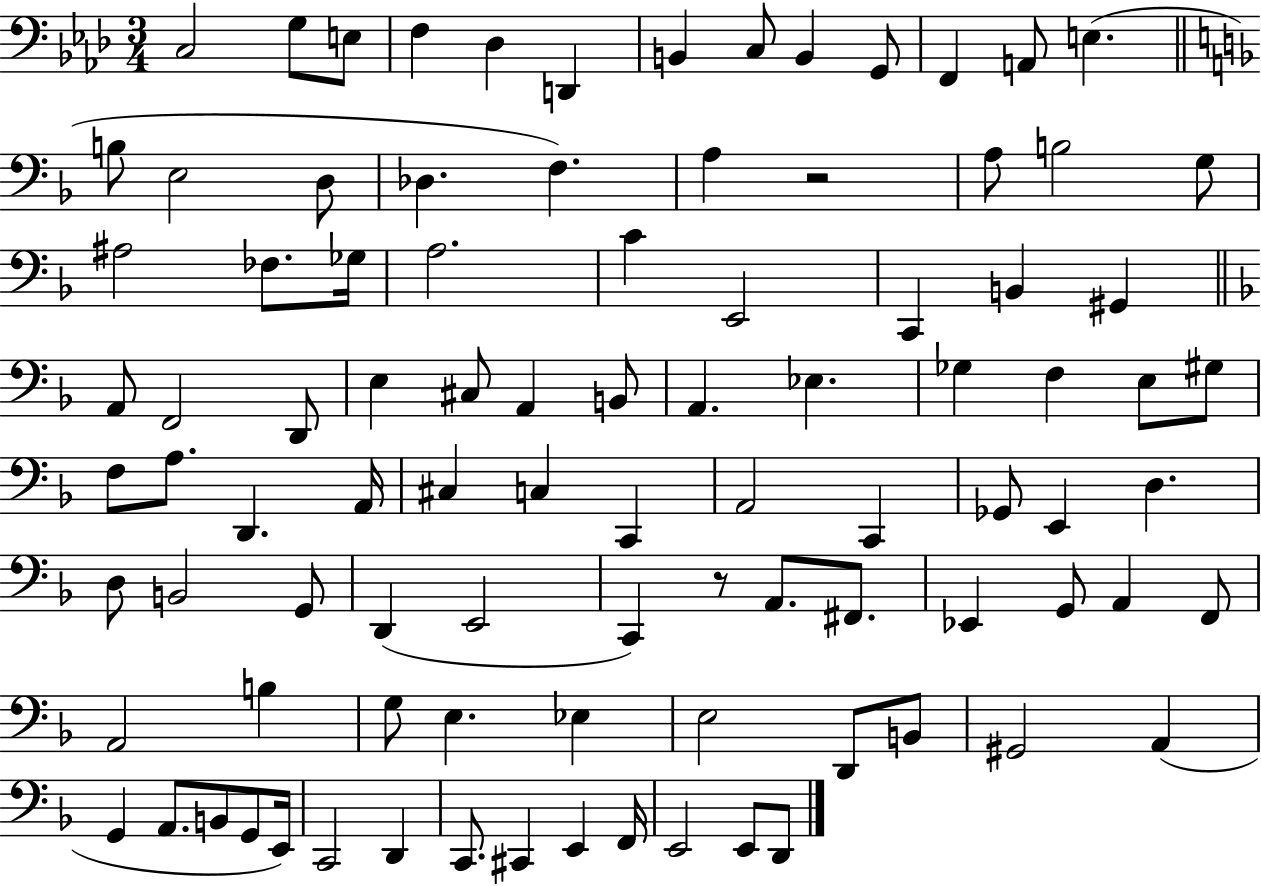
X:1
T:
M:3/4
L:1/8
K:Ab clef=bass
C,4 G, =E, | F,2 D,2 =D,,2 | =B,,2 C, =B,,2 G,, | F,,2 =A,, (=E,3 ||
K:F clef=bass
=B, E,4 D, | _D,3 F,3) | A,2 z4 | A, =B,4 G, |
^A,4 _F,3/2 _G,/2 | A,6 | C2 E,,4 | C,,2 =B,,2 ^G,,2 ||
K:F clef=bass
A,, F,,4 D,, | E,2 ^C, A,,2 =B,, | A,,3 _E,3 | _G,2 F,2 E, ^G, |
F, A,3/2 D,,3 A,,/2 | ^C,2 =C,2 =C,,2 | A,,4 C,,2 | _G,, E,,2 D,3 |
D, =B,,4 G,, | (D,,2 E,,4 | C,,2) z A,,3/2 ^F,,3/2 | _E,,2 G,, A,,2 F,, |
A,,4 =B,2 | G, E,3 _E,2 | E,4 D,, =B,, | ^G,,4 (A,,2 |
G,,2 A,,3/2 =B,, G,, E,,/2) | C,,4 D,,2 | C,,3/2 ^C,,2 E,,2 F,,/2 | E,,4 E,, D,, |]